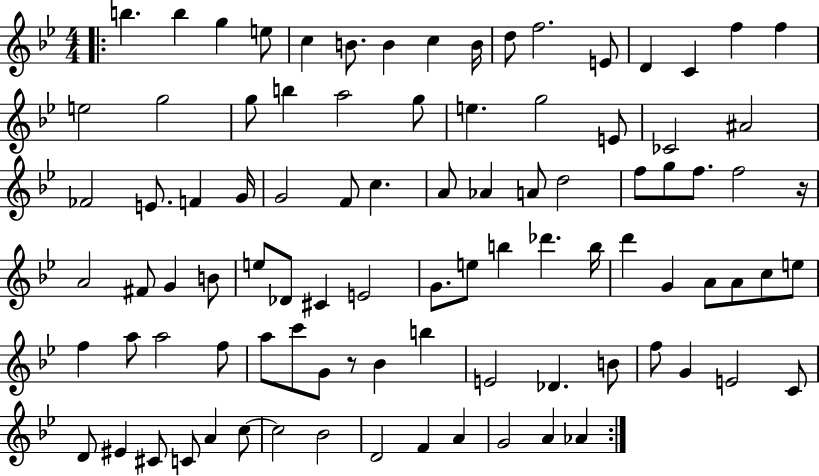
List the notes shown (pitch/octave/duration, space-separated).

B5/q. B5/q G5/q E5/e C5/q B4/e. B4/q C5/q B4/s D5/e F5/h. E4/e D4/q C4/q F5/q F5/q E5/h G5/h G5/e B5/q A5/h G5/e E5/q. G5/h E4/e Cb4/h A#4/h Fb4/h E4/e. F4/q G4/s G4/h F4/e C5/q. A4/e Ab4/q A4/e D5/h F5/e G5/e F5/e. F5/h R/s A4/h F#4/e G4/q B4/e E5/e Db4/e C#4/q E4/h G4/e. E5/e B5/q Db6/q. B5/s D6/q G4/q A4/e A4/e C5/e E5/e F5/q A5/e A5/h F5/e A5/e C6/e G4/e R/e Bb4/q B5/q E4/h Db4/q. B4/e F5/e G4/q E4/h C4/e D4/e E#4/q C#4/e C4/e A4/q C5/e C5/h Bb4/h D4/h F4/q A4/q G4/h A4/q Ab4/q